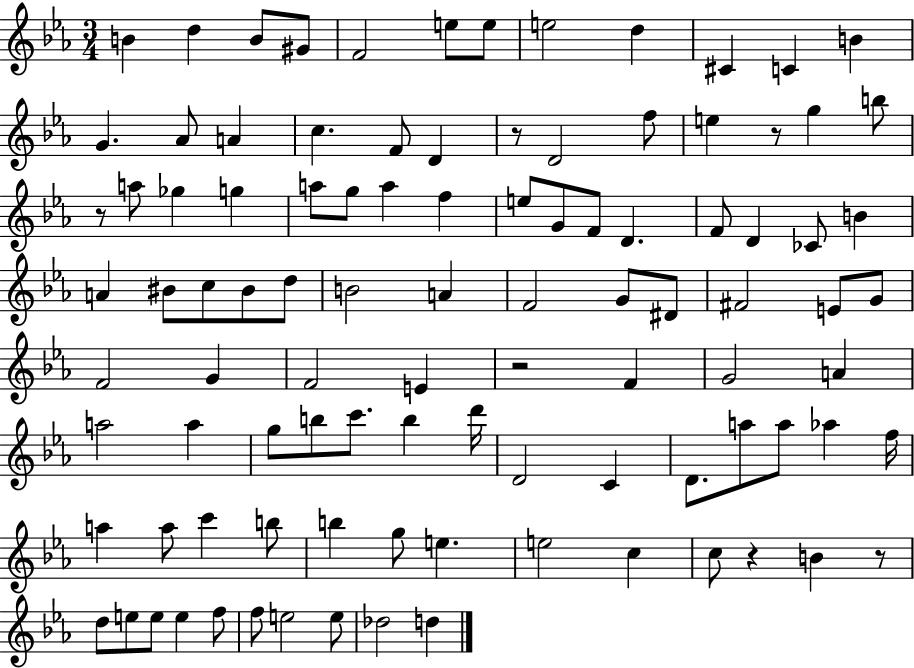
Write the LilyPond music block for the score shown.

{
  \clef treble
  \numericTimeSignature
  \time 3/4
  \key ees \major
  b'4 d''4 b'8 gis'8 | f'2 e''8 e''8 | e''2 d''4 | cis'4 c'4 b'4 | \break g'4. aes'8 a'4 | c''4. f'8 d'4 | r8 d'2 f''8 | e''4 r8 g''4 b''8 | \break r8 a''8 ges''4 g''4 | a''8 g''8 a''4 f''4 | e''8 g'8 f'8 d'4. | f'8 d'4 ces'8 b'4 | \break a'4 bis'8 c''8 bis'8 d''8 | b'2 a'4 | f'2 g'8 dis'8 | fis'2 e'8 g'8 | \break f'2 g'4 | f'2 e'4 | r2 f'4 | g'2 a'4 | \break a''2 a''4 | g''8 b''8 c'''8. b''4 d'''16 | d'2 c'4 | d'8. a''8 a''8 aes''4 f''16 | \break a''4 a''8 c'''4 b''8 | b''4 g''8 e''4. | e''2 c''4 | c''8 r4 b'4 r8 | \break d''8 e''8 e''8 e''4 f''8 | f''8 e''2 e''8 | des''2 d''4 | \bar "|."
}